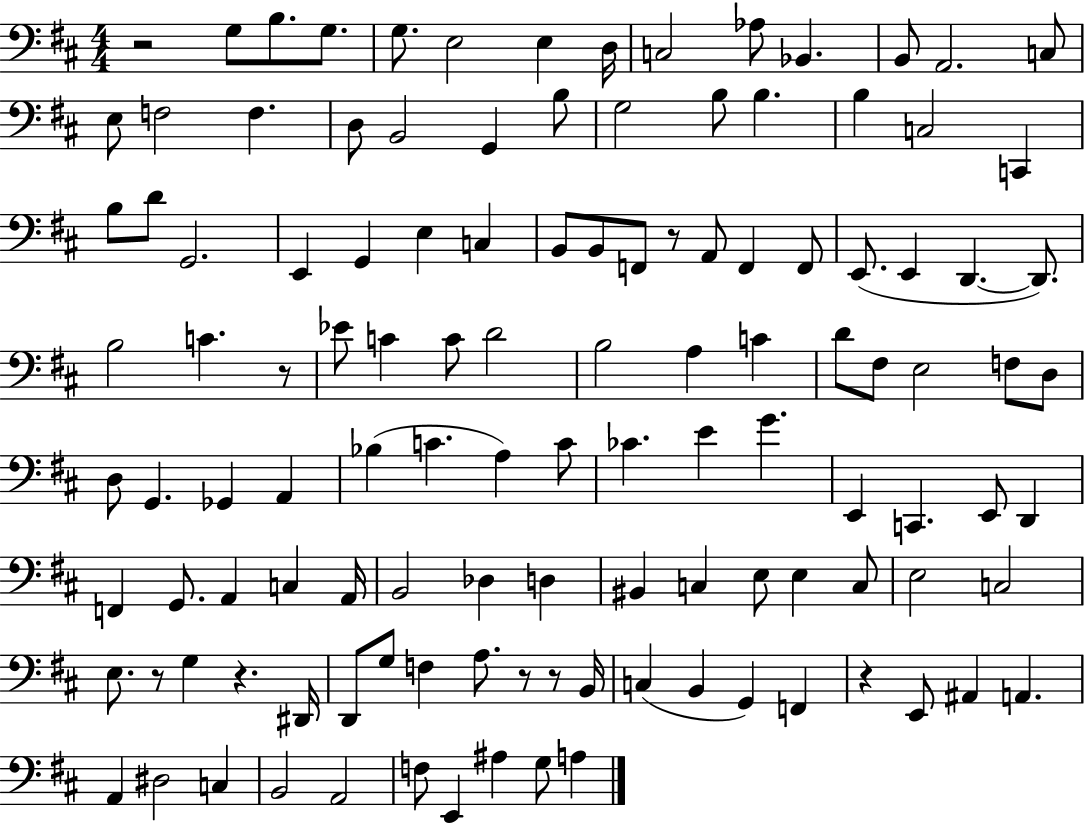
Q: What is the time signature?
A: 4/4